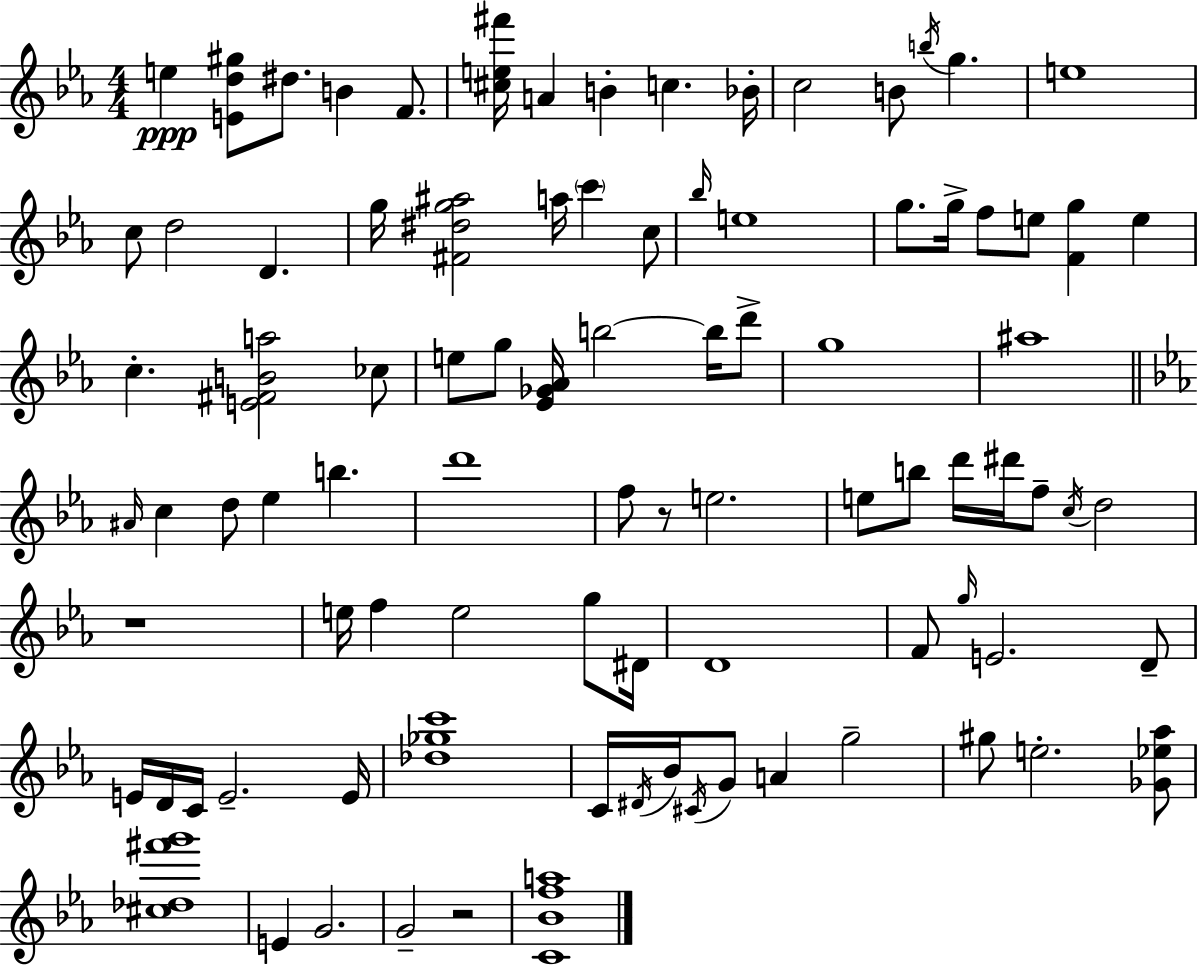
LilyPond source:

{
  \clef treble
  \numericTimeSignature
  \time 4/4
  \key ees \major
  e''4\ppp <e' d'' gis''>8 dis''8. b'4 f'8. | <cis'' e'' fis'''>16 a'4 b'4-. c''4. bes'16-. | c''2 b'8 \acciaccatura { b''16 } g''4. | e''1 | \break c''8 d''2 d'4. | g''16 <fis' dis'' g'' ais''>2 a''16 \parenthesize c'''4 c''8 | \grace { bes''16 } e''1 | g''8. g''16-> f''8 e''8 <f' g''>4 e''4 | \break c''4.-. <e' fis' b' a''>2 ces''8 | e''8 g''8 <ees' ges' aes'>16 b''2~ b''16 d'''8-> | g''1 | ais''1 | \break \bar "||" \break \key ees \major \grace { ais'16 } c''4 d''8 ees''4 b''4. | d'''1 | f''8 r8 e''2. | e''8 b''8 d'''16 dis'''16 f''8-- \acciaccatura { c''16 } d''2 | \break r1 | e''16 f''4 e''2 g''8 dis'16 | d'1 | f'8 \grace { g''16 } e'2. d'8-- | \break e'16 d'16 c'16 e'2.-- e'16 | <des'' ges'' c'''>1 | c'16 \acciaccatura { dis'16 } bes'16 \acciaccatura { cis'16 } g'8 a'4 g''2-- | gis''8 e''2.-. <ges' ees'' aes''>8 | \break <cis'' des'' fis''' g'''>1 | e'4 g'2. | g'2-- r2 | <c' bes' f'' a''>1 | \break \bar "|."
}